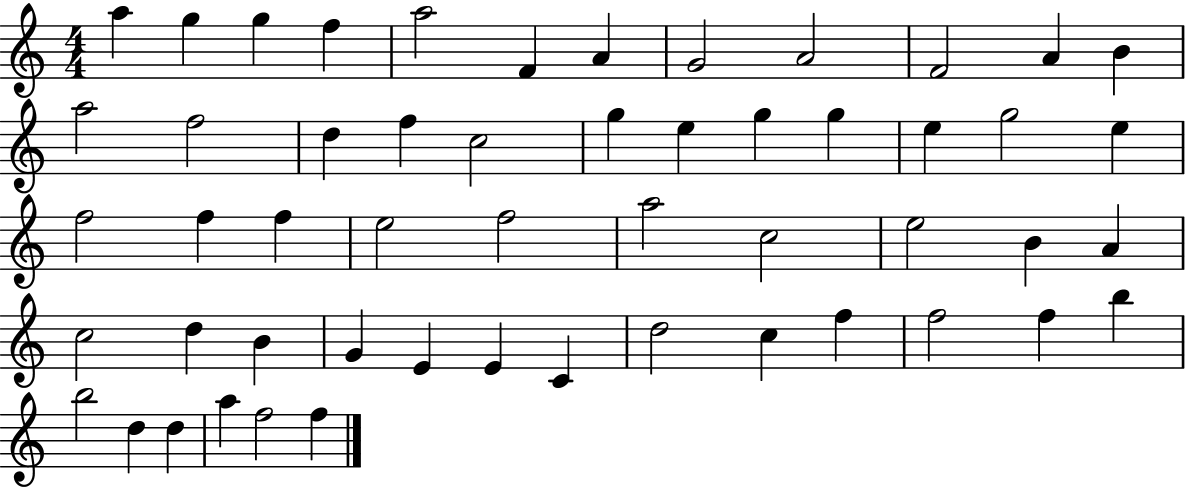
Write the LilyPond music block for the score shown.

{
  \clef treble
  \numericTimeSignature
  \time 4/4
  \key c \major
  a''4 g''4 g''4 f''4 | a''2 f'4 a'4 | g'2 a'2 | f'2 a'4 b'4 | \break a''2 f''2 | d''4 f''4 c''2 | g''4 e''4 g''4 g''4 | e''4 g''2 e''4 | \break f''2 f''4 f''4 | e''2 f''2 | a''2 c''2 | e''2 b'4 a'4 | \break c''2 d''4 b'4 | g'4 e'4 e'4 c'4 | d''2 c''4 f''4 | f''2 f''4 b''4 | \break b''2 d''4 d''4 | a''4 f''2 f''4 | \bar "|."
}